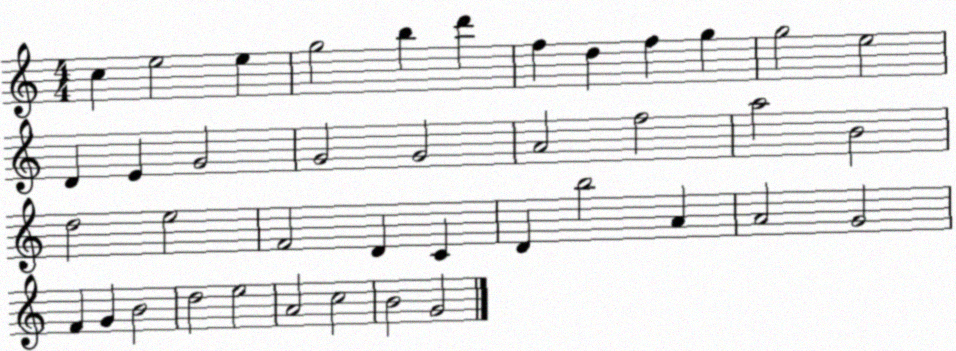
X:1
T:
M:4/4
L:1/8
K:C
c2 e4 e2 | g4 b2 d'2 | f2 d2 f2 g2 | g4 e4 |
D2 E2 G4 | G4 G4 | A4 f4 | a4 B4 |
d4 e4 | F4 D2 C2 | D2 b4 A2 | A4 G4 |
F2 G2 B4 | d4 e4 | A4 c4 | B4 G4 |]